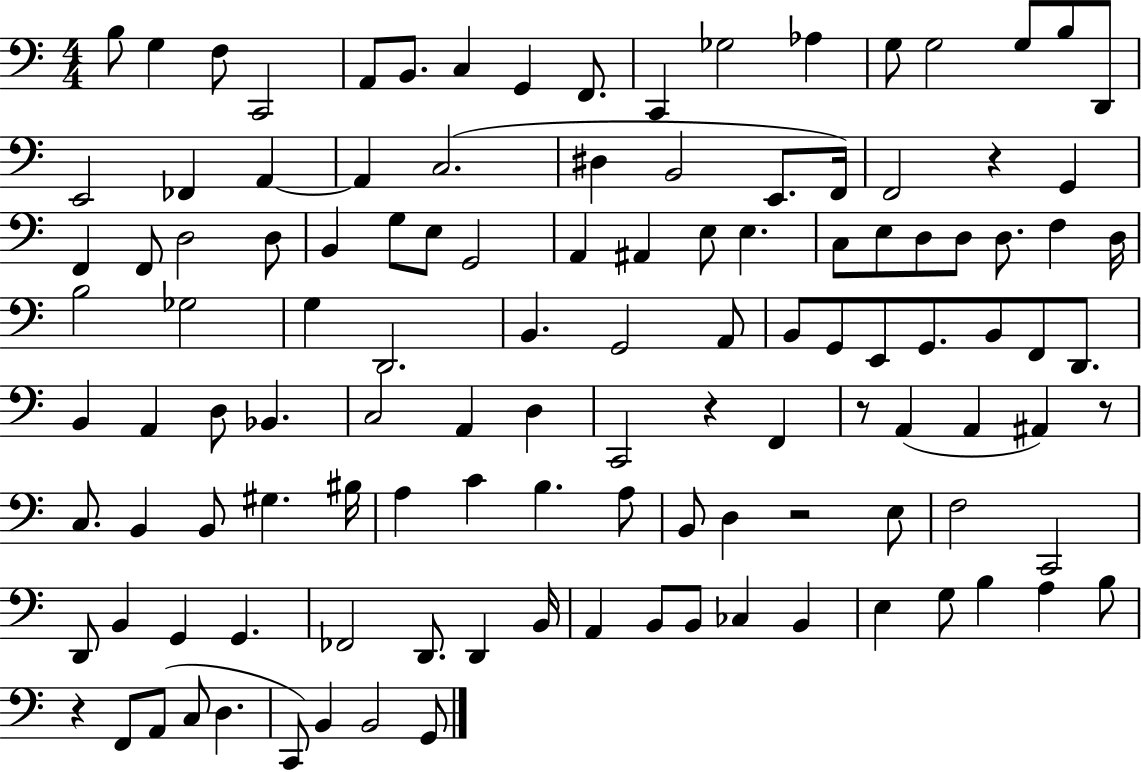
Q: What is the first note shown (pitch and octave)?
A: B3